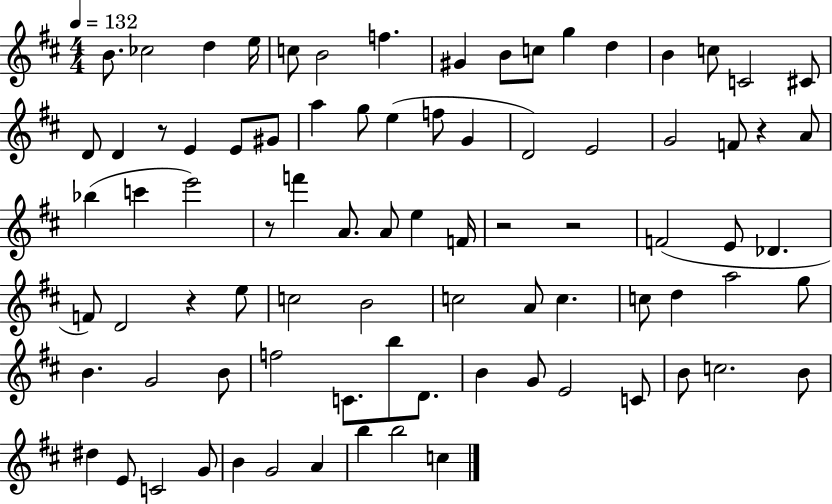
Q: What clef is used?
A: treble